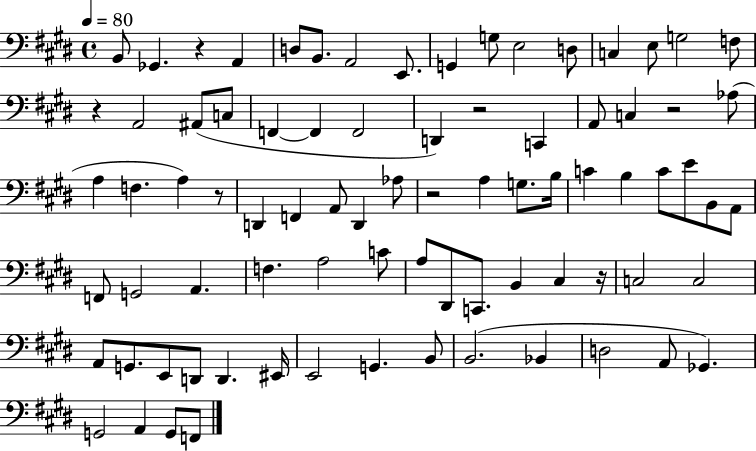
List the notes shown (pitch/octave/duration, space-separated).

B2/e Gb2/q. R/q A2/q D3/e B2/e. A2/h E2/e. G2/q G3/e E3/h D3/e C3/q E3/e G3/h F3/e R/q A2/h A#2/e C3/e F2/q F2/q F2/h D2/q R/h C2/q A2/e C3/q R/h Ab3/e A3/q F3/q. A3/q R/e D2/q F2/q A2/e D2/q Ab3/e R/h A3/q G3/e. B3/s C4/q B3/q C4/e E4/e B2/e A2/e F2/e G2/h A2/q. F3/q. A3/h C4/e A3/e D#2/e C2/e. B2/q C#3/q R/s C3/h C3/h A2/e G2/e. E2/e D2/e D2/q. E#2/s E2/h G2/q. B2/e B2/h. Bb2/q D3/h A2/e Gb2/q. G2/h A2/q G2/e F2/e